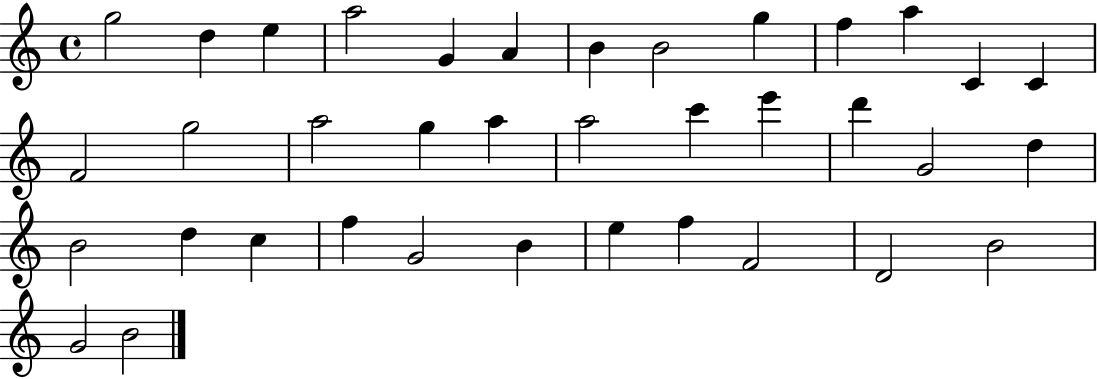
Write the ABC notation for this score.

X:1
T:
M:C
L:1/8
K:C
g4 d2 e2 | a4 G2 A2 | B2 B4 g2 | f2 a2 C2 C2 |
F4 g4 | a4 g2 a2 | a4 c'2 e'2 | d'2 G4 d2 |
B4 d2 c2 | f2 G4 B2 | e2 f2 F4 | D4 B4 |
G4 B4 |]